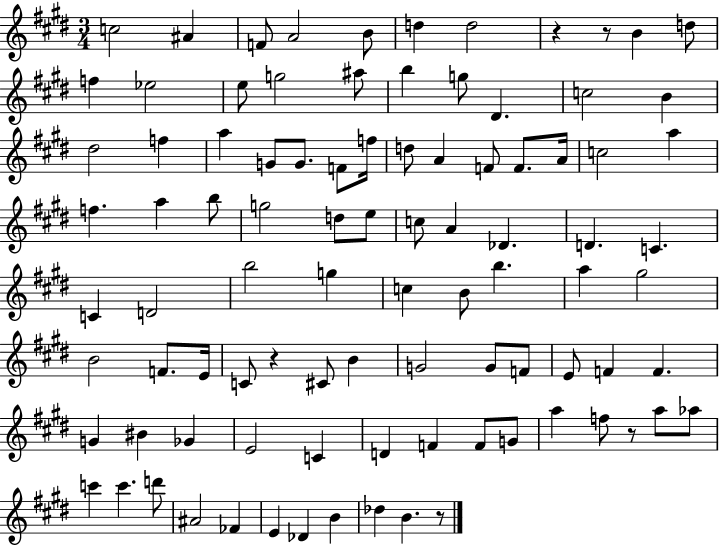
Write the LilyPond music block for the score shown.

{
  \clef treble
  \numericTimeSignature
  \time 3/4
  \key e \major
  c''2 ais'4 | f'8 a'2 b'8 | d''4 d''2 | r4 r8 b'4 d''8 | \break f''4 ees''2 | e''8 g''2 ais''8 | b''4 g''8 dis'4. | c''2 b'4 | \break dis''2 f''4 | a''4 g'8 g'8. f'8 f''16 | d''8 a'4 f'8 f'8. a'16 | c''2 a''4 | \break f''4. a''4 b''8 | g''2 d''8 e''8 | c''8 a'4 des'4. | d'4. c'4. | \break c'4 d'2 | b''2 g''4 | c''4 b'8 b''4. | a''4 gis''2 | \break b'2 f'8. e'16 | c'8 r4 cis'8 b'4 | g'2 g'8 f'8 | e'8 f'4 f'4. | \break g'4 bis'4 ges'4 | e'2 c'4 | d'4 f'4 f'8 g'8 | a''4 f''8 r8 a''8 aes''8 | \break c'''4 c'''4. d'''8 | ais'2 fes'4 | e'4 des'4 b'4 | des''4 b'4. r8 | \break \bar "|."
}